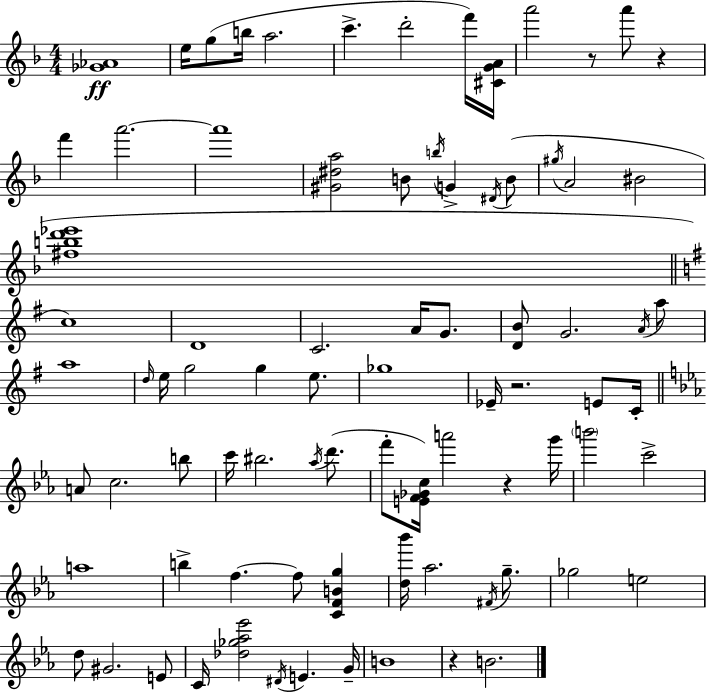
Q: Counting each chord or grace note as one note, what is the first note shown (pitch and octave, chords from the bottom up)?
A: [Gb4,Ab4]